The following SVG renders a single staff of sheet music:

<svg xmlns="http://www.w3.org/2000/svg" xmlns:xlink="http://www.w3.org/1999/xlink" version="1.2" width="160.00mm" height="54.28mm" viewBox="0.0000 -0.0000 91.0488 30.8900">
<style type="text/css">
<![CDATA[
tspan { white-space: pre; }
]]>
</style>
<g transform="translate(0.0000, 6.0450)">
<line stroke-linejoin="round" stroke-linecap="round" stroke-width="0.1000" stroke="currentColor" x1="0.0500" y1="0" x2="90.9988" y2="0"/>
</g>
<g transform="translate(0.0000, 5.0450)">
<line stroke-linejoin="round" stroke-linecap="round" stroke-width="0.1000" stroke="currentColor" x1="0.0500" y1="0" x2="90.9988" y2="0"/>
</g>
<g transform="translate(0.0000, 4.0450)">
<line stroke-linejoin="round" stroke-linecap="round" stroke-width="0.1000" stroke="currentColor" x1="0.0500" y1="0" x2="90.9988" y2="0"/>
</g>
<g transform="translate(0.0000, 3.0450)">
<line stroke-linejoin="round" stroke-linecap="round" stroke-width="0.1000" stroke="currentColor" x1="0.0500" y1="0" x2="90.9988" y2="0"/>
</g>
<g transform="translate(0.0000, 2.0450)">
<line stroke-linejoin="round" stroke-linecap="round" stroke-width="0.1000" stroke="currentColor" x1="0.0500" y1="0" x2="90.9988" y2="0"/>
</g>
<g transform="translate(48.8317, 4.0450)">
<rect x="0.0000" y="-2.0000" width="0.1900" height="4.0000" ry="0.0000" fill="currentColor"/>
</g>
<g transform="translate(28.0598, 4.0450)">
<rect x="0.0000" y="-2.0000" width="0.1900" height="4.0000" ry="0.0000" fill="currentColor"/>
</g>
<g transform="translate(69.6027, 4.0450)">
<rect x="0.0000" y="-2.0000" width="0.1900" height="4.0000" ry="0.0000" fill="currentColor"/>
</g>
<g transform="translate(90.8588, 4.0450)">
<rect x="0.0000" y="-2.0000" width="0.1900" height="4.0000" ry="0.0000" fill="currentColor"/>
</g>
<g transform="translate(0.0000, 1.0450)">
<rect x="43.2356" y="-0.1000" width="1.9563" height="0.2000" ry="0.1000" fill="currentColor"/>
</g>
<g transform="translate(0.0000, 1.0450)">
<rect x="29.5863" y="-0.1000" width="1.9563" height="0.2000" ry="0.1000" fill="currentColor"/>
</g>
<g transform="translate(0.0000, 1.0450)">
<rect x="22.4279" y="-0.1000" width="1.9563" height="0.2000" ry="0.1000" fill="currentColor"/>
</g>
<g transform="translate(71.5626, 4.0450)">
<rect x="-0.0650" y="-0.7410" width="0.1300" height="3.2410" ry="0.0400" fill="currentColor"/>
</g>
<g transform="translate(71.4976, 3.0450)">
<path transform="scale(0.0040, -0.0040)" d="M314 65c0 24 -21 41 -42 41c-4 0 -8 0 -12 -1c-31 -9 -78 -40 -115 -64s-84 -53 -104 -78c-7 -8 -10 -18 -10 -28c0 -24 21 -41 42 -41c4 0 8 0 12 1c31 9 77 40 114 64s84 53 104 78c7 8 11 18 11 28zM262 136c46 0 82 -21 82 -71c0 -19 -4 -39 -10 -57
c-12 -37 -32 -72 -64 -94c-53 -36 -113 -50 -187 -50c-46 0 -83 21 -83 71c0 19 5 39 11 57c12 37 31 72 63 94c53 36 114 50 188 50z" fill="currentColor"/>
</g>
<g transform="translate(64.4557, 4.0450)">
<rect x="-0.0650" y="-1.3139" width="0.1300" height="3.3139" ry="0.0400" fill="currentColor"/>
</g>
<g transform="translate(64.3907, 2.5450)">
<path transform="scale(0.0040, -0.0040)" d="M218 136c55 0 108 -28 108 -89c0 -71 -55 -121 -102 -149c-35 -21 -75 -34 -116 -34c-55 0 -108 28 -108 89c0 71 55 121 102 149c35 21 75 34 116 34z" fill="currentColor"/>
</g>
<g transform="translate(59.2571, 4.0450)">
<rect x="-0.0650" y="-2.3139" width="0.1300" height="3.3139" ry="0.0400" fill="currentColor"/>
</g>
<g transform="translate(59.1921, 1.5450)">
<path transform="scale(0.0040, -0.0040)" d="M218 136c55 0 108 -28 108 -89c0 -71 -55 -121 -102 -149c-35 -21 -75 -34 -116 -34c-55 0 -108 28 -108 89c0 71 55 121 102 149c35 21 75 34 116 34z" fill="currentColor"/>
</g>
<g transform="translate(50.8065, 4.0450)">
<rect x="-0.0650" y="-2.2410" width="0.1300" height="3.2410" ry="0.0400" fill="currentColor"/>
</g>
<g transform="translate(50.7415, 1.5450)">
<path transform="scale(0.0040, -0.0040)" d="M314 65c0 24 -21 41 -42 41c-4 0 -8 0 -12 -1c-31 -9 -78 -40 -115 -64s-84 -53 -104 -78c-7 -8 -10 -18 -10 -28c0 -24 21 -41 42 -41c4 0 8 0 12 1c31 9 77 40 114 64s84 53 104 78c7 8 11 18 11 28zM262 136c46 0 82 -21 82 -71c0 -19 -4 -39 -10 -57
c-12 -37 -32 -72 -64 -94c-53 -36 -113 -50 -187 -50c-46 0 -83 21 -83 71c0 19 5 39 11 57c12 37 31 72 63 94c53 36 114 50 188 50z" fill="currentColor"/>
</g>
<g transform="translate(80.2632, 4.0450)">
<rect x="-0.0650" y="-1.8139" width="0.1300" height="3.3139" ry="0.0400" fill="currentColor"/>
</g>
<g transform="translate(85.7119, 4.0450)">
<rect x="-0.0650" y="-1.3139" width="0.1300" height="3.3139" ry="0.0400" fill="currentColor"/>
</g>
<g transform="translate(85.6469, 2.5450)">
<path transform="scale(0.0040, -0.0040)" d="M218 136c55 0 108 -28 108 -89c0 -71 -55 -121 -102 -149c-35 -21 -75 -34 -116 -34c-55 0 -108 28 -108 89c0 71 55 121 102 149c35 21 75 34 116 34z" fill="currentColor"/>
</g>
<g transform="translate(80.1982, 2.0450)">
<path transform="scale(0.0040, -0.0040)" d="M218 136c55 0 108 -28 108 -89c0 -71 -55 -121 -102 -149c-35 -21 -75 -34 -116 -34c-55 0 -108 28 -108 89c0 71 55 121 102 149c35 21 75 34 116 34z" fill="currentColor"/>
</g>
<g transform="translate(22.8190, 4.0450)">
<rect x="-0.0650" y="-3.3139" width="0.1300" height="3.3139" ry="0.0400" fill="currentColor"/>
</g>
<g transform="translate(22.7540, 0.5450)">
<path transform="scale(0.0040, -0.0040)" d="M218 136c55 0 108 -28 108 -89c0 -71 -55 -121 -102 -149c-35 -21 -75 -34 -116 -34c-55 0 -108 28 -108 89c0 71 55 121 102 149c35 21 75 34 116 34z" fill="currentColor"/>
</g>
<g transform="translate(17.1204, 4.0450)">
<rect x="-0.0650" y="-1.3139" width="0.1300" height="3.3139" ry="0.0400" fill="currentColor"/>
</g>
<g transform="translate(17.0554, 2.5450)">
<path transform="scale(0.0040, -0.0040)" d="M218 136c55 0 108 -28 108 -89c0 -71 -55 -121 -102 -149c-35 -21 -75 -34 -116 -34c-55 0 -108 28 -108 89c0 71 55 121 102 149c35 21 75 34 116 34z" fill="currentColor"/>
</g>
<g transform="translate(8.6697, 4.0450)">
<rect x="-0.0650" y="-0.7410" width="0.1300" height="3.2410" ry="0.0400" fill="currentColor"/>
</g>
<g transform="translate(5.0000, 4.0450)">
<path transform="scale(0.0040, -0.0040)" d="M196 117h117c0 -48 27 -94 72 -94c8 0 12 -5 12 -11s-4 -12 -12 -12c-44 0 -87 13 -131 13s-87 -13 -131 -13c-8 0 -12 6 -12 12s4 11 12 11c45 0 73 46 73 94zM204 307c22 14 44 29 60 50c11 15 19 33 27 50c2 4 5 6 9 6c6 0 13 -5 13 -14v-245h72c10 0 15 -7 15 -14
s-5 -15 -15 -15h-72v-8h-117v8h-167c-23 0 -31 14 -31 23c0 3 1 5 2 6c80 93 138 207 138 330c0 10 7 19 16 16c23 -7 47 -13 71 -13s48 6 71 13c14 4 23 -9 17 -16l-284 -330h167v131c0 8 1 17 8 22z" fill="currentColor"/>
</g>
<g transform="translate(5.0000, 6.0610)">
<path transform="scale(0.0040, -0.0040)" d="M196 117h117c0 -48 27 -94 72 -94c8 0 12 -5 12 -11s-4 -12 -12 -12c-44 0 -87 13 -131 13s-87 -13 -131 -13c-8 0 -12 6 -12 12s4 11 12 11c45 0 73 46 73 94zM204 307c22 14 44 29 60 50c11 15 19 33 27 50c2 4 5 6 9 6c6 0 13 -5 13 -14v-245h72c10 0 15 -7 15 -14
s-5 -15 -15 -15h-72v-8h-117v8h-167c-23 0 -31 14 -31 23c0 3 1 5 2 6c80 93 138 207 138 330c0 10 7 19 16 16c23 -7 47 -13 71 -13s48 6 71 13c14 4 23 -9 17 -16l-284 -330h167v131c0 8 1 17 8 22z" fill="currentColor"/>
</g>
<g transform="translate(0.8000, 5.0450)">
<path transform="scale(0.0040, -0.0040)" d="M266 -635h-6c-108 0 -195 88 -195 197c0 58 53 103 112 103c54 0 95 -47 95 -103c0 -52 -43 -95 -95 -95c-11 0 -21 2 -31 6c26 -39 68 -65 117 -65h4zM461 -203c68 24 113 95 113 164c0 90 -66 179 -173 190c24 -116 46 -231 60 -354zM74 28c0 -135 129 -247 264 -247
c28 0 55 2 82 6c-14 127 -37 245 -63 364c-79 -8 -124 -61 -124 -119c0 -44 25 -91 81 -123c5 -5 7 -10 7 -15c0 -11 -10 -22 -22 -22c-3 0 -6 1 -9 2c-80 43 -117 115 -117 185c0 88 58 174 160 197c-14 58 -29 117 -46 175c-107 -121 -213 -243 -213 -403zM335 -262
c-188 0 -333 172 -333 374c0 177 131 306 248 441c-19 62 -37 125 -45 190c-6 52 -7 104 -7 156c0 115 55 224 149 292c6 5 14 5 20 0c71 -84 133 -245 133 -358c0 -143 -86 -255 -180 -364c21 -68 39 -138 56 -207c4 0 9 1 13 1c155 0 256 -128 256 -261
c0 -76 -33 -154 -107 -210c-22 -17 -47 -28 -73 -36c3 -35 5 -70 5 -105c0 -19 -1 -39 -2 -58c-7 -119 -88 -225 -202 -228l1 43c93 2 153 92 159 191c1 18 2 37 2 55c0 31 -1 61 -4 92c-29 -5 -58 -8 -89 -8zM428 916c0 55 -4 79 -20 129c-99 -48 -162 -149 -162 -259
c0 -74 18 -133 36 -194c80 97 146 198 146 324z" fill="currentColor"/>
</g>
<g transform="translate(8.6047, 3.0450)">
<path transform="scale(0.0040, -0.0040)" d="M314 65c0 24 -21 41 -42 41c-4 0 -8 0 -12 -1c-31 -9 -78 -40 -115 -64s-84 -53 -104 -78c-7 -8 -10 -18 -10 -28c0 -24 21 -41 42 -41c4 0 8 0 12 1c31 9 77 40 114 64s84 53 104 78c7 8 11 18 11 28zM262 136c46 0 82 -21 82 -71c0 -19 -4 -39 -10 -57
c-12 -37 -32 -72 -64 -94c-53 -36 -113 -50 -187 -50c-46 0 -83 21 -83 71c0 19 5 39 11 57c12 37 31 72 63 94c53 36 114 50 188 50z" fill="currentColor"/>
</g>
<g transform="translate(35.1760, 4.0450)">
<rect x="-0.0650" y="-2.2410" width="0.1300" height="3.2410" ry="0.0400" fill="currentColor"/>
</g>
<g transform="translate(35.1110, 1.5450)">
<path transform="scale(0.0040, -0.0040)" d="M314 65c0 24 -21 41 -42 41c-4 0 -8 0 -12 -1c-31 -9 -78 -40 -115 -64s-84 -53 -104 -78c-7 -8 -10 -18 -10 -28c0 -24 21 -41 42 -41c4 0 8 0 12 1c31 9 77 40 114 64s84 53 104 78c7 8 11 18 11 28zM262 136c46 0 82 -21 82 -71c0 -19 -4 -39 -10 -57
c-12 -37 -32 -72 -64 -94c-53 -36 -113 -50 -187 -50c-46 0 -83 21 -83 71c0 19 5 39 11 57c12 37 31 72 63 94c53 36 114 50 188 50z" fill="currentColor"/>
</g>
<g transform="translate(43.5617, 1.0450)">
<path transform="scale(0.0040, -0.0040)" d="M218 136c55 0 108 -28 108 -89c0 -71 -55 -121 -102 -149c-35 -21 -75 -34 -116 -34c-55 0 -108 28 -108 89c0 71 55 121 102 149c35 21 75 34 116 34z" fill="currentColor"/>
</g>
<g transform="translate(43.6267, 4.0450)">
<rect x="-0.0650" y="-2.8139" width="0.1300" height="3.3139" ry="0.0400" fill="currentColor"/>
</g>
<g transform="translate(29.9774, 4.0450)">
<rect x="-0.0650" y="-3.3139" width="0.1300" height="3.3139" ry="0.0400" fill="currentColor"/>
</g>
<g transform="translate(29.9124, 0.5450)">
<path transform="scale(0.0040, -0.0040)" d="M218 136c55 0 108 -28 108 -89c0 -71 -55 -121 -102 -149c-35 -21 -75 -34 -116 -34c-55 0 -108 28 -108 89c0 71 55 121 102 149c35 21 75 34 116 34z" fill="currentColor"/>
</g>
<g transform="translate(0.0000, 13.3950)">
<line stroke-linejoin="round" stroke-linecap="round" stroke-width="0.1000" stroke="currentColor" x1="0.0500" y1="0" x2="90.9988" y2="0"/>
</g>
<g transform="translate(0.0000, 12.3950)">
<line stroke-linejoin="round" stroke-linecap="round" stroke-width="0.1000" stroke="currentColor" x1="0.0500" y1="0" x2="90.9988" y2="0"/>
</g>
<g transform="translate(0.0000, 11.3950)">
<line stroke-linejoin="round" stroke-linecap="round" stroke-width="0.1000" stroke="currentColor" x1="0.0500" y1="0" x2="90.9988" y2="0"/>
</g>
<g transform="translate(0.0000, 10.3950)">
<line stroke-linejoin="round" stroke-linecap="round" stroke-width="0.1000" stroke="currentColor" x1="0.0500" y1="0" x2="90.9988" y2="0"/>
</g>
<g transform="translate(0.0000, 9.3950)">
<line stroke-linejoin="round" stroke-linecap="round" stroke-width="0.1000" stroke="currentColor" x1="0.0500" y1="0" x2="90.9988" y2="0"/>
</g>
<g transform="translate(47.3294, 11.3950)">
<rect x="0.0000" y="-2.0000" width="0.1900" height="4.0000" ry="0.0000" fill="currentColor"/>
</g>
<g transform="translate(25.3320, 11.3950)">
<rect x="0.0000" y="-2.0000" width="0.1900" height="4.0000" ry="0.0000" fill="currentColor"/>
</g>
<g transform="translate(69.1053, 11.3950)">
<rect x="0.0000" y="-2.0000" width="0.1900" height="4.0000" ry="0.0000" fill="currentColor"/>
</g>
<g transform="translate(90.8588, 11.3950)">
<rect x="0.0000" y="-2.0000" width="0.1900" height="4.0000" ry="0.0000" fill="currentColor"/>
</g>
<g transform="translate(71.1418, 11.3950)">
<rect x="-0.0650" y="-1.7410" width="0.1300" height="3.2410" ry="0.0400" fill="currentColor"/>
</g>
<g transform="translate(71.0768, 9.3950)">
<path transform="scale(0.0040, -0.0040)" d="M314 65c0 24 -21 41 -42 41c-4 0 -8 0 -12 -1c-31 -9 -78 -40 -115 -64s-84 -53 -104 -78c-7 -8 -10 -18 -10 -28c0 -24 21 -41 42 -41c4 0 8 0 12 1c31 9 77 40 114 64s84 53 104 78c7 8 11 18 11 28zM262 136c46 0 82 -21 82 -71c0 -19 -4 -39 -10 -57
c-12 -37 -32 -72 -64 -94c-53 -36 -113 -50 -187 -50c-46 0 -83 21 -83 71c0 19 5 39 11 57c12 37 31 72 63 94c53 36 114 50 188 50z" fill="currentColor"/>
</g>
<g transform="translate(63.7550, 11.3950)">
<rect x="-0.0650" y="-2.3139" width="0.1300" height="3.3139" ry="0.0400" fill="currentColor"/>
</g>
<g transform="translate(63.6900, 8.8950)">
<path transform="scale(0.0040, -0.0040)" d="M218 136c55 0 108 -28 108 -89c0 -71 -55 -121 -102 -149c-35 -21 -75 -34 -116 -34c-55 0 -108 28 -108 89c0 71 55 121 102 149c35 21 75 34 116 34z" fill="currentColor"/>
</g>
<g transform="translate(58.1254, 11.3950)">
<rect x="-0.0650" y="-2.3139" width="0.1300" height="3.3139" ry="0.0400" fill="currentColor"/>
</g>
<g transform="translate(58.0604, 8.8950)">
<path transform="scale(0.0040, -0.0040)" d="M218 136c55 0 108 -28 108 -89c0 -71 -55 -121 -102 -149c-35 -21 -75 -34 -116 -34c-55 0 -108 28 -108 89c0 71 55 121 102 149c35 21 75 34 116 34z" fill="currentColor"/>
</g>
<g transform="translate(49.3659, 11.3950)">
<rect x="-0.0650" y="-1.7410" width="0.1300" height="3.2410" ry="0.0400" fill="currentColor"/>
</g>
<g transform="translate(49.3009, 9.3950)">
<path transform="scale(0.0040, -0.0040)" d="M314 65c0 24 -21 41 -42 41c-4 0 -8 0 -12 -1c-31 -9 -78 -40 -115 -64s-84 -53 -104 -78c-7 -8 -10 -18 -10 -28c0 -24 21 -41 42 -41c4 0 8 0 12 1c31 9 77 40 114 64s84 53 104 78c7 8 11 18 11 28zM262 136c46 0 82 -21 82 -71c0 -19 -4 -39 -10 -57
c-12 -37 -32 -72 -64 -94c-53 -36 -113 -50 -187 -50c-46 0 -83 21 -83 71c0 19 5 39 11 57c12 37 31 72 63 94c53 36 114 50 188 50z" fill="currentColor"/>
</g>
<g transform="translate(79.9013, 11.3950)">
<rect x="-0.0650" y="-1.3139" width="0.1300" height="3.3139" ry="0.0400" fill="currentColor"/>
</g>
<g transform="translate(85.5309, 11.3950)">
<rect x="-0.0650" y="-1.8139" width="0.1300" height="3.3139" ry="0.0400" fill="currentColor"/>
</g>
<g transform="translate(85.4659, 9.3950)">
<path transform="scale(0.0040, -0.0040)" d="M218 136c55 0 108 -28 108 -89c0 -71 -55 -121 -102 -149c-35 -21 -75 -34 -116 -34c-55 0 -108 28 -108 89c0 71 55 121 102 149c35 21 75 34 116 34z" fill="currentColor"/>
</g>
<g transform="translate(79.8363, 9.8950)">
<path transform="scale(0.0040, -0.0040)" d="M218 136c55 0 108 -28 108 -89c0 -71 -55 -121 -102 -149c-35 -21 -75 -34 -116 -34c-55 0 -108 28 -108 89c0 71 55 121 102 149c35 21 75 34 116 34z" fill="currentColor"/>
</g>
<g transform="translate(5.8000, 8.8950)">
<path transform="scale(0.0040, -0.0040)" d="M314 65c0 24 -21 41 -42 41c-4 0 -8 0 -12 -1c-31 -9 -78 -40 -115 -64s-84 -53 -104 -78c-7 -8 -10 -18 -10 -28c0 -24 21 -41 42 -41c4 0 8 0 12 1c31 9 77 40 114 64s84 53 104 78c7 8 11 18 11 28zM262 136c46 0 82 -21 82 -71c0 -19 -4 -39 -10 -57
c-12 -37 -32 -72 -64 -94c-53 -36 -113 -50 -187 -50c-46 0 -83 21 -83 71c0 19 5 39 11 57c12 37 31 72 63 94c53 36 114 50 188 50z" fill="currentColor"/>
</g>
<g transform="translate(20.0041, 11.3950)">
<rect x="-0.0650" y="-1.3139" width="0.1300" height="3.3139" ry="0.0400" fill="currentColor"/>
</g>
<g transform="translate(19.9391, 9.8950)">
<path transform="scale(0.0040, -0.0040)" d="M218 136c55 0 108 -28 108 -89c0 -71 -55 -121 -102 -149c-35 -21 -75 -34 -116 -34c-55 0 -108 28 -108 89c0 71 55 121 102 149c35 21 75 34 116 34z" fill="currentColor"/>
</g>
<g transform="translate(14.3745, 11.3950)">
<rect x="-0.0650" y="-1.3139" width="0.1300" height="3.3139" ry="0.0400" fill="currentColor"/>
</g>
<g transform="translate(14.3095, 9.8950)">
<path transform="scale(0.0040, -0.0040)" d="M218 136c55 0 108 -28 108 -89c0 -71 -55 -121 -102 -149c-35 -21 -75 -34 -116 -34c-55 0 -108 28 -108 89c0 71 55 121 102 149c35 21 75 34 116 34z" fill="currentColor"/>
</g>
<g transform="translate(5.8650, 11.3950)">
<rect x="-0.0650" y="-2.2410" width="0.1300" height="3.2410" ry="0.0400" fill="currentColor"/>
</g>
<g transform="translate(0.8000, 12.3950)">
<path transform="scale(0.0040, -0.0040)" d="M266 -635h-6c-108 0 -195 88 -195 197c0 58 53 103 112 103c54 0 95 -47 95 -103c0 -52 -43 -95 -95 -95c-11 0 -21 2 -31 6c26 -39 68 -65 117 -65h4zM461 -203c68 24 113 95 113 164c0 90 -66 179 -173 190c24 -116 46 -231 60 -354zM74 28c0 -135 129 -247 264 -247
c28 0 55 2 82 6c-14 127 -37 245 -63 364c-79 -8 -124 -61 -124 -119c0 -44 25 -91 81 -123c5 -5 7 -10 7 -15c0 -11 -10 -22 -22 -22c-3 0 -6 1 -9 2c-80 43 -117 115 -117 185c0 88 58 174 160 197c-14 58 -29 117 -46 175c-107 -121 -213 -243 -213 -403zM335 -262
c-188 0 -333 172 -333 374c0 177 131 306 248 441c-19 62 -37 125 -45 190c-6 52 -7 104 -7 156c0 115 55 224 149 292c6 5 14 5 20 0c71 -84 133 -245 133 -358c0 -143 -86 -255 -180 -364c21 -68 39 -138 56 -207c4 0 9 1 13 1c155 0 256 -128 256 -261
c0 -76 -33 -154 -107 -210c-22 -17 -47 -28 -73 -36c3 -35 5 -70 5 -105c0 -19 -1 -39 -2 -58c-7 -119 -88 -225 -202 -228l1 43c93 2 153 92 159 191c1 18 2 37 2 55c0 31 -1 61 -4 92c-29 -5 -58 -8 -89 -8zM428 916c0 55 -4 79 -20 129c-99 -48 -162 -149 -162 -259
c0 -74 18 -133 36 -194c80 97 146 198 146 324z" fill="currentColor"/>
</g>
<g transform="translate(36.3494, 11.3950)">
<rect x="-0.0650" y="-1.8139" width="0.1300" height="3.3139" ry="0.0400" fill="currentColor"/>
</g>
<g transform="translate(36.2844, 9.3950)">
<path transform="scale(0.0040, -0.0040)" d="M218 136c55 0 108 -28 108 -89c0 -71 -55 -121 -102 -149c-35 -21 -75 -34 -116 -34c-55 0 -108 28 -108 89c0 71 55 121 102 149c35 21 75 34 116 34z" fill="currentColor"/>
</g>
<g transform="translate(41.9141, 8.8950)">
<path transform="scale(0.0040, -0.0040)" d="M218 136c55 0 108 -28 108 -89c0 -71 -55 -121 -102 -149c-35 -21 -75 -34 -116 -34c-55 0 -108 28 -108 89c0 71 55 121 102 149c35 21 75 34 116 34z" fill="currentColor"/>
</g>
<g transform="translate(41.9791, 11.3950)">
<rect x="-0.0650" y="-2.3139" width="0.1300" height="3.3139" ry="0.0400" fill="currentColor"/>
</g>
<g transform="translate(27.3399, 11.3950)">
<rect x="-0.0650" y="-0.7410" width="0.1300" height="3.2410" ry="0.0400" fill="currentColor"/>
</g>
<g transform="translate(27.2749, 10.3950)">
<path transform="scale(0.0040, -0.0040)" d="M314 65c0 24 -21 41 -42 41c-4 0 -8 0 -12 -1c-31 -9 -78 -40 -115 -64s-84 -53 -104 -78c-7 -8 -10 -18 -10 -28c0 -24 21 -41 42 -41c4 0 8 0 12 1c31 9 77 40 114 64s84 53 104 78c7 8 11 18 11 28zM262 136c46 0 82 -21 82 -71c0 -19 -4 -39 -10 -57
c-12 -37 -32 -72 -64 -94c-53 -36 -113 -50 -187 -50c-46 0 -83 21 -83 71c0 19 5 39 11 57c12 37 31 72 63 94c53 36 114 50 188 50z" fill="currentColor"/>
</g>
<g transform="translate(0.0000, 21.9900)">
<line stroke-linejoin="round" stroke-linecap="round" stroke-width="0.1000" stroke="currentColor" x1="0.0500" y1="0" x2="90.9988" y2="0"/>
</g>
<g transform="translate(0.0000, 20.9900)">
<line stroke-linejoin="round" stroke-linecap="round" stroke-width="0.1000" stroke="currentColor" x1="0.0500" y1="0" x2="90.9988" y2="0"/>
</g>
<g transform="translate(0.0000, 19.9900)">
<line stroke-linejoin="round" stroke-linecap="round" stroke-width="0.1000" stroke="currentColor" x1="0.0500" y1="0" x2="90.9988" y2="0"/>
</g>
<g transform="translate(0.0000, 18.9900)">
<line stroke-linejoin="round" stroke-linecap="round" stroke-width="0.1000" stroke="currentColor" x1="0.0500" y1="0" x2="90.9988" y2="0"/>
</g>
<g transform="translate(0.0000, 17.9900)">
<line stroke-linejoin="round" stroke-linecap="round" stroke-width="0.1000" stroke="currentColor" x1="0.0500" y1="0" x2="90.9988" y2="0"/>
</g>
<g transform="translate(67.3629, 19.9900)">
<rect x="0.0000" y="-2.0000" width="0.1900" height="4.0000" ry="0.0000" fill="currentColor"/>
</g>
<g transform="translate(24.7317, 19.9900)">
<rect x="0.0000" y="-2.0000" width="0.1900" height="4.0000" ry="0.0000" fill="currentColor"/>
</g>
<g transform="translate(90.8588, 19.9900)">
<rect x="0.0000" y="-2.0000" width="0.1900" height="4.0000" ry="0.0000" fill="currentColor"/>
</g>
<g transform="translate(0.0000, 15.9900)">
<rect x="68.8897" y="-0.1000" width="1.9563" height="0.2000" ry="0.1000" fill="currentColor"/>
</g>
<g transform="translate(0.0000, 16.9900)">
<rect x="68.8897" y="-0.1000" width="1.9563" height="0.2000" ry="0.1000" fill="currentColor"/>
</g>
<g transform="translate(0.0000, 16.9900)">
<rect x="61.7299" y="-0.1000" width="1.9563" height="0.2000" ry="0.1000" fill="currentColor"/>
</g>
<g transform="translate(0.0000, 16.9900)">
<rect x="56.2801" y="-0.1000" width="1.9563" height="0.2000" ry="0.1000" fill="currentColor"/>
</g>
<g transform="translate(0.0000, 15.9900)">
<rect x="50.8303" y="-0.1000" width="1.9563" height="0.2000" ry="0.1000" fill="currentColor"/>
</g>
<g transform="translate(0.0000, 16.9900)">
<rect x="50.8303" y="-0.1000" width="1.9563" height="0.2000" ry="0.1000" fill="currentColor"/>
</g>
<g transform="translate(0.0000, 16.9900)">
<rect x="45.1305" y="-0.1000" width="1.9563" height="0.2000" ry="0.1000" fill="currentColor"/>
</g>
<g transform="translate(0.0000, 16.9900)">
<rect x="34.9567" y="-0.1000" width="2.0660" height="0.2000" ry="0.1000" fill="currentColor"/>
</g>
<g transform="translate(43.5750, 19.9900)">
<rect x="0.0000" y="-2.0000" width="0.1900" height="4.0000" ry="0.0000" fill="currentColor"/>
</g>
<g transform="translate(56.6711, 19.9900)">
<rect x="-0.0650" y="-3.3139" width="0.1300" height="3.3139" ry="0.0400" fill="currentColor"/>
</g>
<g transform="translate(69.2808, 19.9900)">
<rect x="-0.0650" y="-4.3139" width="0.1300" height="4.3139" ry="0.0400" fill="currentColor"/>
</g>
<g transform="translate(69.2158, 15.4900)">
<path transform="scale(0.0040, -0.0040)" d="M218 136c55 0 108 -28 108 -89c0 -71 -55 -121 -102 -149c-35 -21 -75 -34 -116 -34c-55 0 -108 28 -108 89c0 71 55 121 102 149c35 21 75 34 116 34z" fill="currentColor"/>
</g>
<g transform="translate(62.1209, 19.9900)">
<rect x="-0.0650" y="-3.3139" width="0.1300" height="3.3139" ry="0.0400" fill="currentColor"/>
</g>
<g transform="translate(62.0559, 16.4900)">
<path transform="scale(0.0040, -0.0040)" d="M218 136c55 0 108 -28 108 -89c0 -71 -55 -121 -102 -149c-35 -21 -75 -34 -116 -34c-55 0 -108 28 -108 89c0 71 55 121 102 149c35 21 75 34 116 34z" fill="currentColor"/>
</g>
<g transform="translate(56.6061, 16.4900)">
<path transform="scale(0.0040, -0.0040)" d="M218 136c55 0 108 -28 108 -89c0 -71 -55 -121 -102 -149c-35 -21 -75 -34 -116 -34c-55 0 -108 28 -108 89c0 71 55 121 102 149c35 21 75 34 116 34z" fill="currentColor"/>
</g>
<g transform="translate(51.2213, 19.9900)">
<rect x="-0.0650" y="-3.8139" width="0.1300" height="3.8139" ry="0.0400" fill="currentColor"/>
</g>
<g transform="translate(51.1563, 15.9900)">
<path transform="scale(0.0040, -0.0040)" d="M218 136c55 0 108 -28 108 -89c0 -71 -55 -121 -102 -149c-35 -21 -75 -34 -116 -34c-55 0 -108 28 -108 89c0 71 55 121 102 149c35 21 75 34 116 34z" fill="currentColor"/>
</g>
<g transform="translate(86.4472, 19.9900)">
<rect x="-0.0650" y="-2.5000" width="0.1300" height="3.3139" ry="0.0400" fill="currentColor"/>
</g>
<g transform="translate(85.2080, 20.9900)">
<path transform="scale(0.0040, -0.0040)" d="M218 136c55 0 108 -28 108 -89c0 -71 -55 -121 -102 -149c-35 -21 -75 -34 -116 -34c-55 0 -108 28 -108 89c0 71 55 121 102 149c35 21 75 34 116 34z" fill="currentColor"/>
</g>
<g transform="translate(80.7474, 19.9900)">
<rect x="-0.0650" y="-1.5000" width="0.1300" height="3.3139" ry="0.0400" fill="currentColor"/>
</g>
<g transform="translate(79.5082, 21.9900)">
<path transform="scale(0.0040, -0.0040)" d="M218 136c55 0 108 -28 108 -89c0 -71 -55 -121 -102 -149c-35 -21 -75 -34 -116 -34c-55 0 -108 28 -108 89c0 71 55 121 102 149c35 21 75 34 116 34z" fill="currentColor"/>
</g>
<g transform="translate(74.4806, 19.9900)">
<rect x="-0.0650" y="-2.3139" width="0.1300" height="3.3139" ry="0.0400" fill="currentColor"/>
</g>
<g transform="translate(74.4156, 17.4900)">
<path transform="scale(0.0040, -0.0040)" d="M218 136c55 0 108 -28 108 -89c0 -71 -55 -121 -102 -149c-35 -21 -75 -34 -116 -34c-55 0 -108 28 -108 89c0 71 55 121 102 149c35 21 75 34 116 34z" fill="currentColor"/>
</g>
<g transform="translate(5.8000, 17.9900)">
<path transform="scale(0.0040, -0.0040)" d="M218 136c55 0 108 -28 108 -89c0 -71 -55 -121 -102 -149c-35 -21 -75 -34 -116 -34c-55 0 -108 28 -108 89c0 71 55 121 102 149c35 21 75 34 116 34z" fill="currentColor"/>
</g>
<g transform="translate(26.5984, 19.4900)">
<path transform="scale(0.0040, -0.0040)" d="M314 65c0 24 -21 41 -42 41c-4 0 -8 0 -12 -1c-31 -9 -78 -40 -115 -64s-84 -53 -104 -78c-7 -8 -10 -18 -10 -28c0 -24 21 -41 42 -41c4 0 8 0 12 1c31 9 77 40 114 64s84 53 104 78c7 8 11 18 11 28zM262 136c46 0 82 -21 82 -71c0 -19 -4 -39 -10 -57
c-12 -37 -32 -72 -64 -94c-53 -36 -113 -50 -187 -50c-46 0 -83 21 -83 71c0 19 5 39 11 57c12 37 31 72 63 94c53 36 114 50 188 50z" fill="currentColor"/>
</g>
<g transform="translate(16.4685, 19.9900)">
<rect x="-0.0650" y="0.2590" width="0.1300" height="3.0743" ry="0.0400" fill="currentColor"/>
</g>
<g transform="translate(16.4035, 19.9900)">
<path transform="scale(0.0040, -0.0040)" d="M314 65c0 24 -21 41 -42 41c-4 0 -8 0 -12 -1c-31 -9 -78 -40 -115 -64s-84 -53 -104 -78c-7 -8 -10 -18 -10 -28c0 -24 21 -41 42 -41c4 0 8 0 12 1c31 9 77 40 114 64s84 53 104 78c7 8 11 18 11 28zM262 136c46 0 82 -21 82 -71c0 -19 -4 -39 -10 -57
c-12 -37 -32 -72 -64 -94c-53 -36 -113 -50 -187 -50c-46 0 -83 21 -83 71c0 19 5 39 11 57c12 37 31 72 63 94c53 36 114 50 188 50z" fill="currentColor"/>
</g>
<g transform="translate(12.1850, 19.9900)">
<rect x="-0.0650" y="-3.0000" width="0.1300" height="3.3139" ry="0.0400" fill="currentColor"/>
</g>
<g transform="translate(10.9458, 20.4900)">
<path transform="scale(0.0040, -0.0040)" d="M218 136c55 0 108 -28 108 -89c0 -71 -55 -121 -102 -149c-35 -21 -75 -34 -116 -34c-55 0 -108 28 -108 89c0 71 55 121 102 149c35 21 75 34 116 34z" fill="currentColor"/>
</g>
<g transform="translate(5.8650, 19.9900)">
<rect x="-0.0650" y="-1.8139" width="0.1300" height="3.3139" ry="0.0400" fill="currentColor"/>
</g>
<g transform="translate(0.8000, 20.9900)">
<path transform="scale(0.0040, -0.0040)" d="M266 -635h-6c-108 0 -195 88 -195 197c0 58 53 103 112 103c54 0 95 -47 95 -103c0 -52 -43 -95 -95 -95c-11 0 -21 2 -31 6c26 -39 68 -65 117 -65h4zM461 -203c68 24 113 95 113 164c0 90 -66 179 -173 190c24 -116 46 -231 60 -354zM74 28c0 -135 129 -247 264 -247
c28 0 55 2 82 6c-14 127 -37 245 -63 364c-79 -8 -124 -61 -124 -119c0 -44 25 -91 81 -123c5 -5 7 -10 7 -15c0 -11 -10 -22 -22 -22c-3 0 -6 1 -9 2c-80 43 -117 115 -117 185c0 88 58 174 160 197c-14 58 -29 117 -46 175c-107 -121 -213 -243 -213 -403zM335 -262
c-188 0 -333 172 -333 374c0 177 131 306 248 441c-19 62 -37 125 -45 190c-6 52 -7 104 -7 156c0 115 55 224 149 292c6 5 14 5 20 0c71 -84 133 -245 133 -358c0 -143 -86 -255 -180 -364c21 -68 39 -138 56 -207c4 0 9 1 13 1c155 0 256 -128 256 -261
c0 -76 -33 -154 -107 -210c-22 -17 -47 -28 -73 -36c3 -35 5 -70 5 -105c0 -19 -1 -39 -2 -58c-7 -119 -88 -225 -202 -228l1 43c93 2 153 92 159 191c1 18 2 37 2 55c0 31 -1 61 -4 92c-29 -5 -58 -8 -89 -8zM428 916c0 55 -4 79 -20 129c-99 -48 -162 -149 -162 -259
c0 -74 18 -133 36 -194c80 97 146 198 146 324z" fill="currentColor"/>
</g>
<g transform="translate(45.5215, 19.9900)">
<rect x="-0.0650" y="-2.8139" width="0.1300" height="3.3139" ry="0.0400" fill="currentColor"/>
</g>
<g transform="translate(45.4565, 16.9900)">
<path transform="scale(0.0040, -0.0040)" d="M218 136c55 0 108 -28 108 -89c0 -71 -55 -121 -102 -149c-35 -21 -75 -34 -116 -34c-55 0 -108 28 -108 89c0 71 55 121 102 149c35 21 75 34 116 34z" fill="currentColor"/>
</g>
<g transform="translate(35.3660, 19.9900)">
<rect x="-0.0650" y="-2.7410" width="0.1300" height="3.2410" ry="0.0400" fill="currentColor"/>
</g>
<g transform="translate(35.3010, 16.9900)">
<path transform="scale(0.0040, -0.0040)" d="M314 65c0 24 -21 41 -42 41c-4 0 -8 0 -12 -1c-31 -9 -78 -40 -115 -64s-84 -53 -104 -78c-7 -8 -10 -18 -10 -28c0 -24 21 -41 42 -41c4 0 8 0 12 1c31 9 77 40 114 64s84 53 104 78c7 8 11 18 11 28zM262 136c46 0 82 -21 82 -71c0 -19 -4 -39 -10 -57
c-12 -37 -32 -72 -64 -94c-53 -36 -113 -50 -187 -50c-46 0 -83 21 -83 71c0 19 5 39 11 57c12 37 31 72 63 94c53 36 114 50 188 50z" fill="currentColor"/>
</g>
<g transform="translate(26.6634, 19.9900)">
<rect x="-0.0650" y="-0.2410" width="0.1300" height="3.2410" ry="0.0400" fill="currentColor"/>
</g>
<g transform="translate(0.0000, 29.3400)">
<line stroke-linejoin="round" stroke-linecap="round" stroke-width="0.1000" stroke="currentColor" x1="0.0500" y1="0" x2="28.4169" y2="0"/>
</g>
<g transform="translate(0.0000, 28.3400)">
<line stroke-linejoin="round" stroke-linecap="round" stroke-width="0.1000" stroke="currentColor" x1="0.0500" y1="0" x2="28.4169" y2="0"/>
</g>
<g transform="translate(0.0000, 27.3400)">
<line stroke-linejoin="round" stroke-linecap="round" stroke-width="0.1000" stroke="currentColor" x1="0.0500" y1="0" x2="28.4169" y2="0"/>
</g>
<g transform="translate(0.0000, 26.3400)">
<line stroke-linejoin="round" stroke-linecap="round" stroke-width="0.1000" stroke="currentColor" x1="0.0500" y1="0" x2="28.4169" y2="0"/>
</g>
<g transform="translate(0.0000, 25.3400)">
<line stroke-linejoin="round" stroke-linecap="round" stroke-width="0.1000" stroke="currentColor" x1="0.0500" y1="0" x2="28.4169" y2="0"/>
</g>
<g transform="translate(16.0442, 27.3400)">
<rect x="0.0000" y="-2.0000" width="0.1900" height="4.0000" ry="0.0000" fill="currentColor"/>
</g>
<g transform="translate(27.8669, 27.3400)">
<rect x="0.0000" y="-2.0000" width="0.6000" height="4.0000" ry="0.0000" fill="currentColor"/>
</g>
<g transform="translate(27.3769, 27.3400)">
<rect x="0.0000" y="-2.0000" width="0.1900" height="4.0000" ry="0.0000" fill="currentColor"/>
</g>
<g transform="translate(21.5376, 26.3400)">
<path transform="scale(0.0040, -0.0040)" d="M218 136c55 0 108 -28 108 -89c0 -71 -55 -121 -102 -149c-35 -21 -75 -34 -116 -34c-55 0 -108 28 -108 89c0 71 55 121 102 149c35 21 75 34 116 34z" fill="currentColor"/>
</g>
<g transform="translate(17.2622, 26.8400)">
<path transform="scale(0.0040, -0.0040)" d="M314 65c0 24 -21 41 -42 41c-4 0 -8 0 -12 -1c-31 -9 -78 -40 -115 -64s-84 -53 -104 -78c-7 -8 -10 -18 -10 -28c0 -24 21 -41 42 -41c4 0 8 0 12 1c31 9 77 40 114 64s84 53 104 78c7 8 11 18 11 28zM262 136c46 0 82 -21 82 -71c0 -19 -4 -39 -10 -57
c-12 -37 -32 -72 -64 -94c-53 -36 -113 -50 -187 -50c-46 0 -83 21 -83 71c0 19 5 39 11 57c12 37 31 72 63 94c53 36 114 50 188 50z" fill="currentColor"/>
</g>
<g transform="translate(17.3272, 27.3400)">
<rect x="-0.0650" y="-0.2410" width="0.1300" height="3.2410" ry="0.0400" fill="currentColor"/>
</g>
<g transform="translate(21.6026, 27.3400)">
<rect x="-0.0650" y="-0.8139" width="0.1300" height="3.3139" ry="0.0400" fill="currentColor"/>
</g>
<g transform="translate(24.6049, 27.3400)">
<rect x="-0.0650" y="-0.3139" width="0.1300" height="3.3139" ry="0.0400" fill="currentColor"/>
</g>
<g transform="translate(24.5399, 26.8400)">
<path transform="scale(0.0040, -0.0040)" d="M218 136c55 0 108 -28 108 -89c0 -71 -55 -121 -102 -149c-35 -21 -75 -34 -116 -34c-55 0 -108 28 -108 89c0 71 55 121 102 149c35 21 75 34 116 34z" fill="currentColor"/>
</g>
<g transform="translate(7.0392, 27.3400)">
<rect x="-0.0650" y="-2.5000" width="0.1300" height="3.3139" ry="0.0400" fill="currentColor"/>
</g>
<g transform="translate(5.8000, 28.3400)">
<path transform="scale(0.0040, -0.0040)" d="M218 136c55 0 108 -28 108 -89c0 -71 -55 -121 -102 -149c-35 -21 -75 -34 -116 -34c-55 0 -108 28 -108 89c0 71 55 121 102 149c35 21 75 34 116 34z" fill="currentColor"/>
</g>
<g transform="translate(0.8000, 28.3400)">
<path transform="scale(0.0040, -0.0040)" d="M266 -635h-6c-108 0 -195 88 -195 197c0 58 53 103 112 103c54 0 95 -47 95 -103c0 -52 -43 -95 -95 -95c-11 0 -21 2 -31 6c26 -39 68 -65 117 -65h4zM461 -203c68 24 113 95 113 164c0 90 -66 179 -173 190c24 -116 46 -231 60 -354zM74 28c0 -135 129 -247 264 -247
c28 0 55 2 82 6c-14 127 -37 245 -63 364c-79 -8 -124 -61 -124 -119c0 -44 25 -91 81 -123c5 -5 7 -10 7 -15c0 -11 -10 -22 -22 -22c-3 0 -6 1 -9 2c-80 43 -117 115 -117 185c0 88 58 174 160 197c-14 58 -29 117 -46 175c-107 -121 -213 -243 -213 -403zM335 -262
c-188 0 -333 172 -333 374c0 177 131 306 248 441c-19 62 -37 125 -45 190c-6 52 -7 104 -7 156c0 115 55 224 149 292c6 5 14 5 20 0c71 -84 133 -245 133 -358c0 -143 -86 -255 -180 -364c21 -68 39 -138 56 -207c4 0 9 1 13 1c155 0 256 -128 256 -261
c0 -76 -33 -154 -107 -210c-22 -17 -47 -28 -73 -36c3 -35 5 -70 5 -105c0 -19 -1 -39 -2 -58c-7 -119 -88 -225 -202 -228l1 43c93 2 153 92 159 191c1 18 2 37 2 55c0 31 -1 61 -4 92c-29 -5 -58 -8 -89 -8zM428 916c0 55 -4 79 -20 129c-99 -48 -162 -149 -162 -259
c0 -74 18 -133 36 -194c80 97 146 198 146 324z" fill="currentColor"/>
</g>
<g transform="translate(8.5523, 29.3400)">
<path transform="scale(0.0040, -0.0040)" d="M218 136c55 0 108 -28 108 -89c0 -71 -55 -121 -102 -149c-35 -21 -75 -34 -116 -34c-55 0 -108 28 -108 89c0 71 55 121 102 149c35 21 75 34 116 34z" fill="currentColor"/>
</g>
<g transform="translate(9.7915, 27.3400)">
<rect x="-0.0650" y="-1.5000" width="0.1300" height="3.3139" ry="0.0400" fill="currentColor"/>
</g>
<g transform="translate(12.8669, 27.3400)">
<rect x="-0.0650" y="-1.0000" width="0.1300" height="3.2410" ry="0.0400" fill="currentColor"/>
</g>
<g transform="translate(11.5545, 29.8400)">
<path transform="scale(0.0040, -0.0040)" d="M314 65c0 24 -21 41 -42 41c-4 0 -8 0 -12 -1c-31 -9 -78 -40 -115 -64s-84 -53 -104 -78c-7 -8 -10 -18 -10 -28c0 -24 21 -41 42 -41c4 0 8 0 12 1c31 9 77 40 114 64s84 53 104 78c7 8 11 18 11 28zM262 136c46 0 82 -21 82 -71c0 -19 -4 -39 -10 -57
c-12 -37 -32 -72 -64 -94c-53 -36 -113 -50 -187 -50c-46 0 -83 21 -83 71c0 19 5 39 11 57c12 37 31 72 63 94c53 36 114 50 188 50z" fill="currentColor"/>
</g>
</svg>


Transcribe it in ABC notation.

X:1
T:
M:4/4
L:1/8
K:C
d4 e2 b2 | b2 g4 a2 | g4 g2 e2 | d4 f2 e2 |
g4 e2 e2 | d4 f2 g2 | f4 g2 g2 | f4 e2 f2 |
f2 A2 B4 | c4 a4 | a2 c'2 b2 b2 | d'2 g2 E2 G2 |
G2 E2 D4 | c4 d2 c2 |]